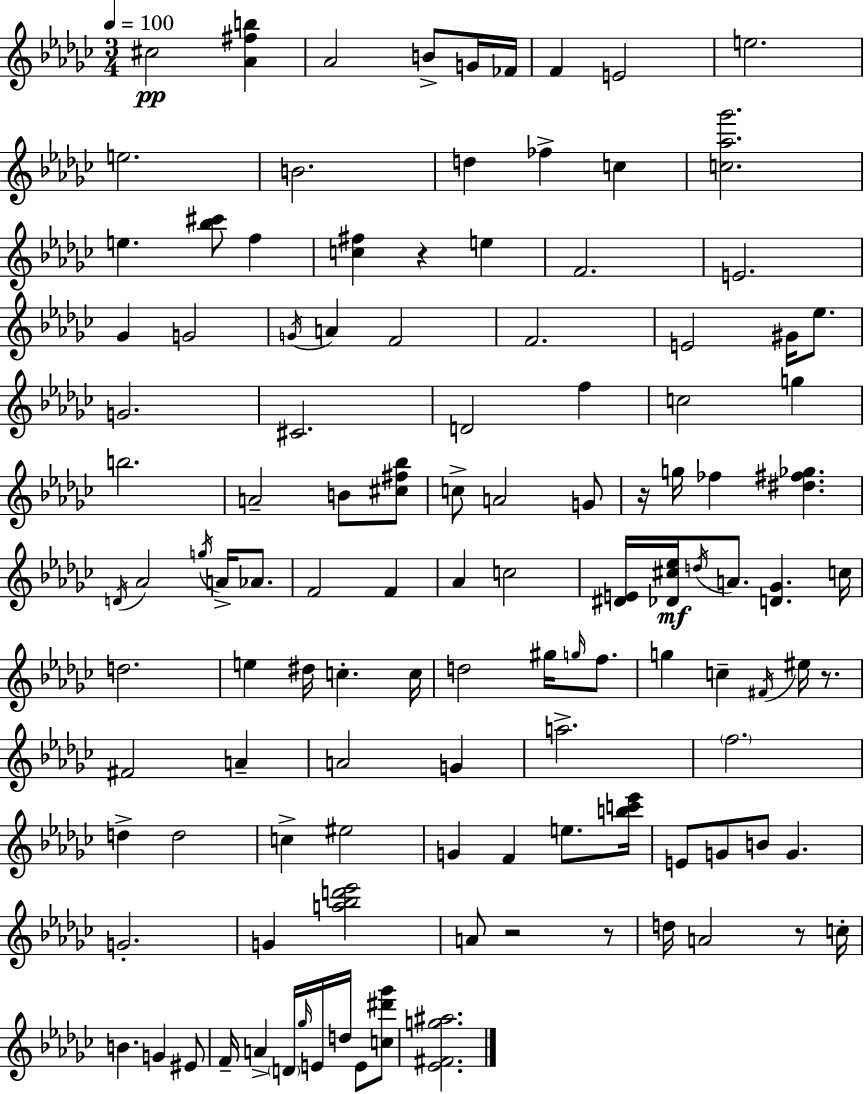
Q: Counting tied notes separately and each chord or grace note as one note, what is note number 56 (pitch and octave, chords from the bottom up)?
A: C5